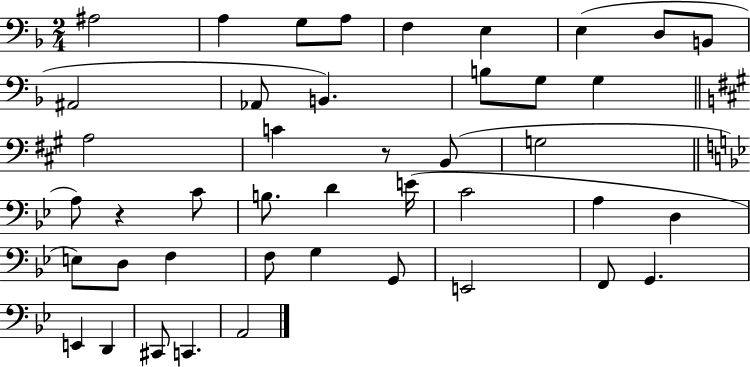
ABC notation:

X:1
T:
M:2/4
L:1/8
K:F clef=bass
^A,4 | A,2 G, A, | F,2 E,2 | (E,2 D, =B,, |
^A,,4 | _A,, =B,,3) | =B, G, G,2 ||
K:A clef=bass
A,4 | =C2 z (B,, | =G,4 ||
K:Gm clef=bass
A,) z2 C | =B,3/2 D2 (=E/2 | C4 | A,2 D,2 |
=E,) D, F,2 | F, G,2 G,, | =E,,4 | F,, G,,3 |
=E,,2 D,,2 | ^C,, =C,,3 | A,,4 |]